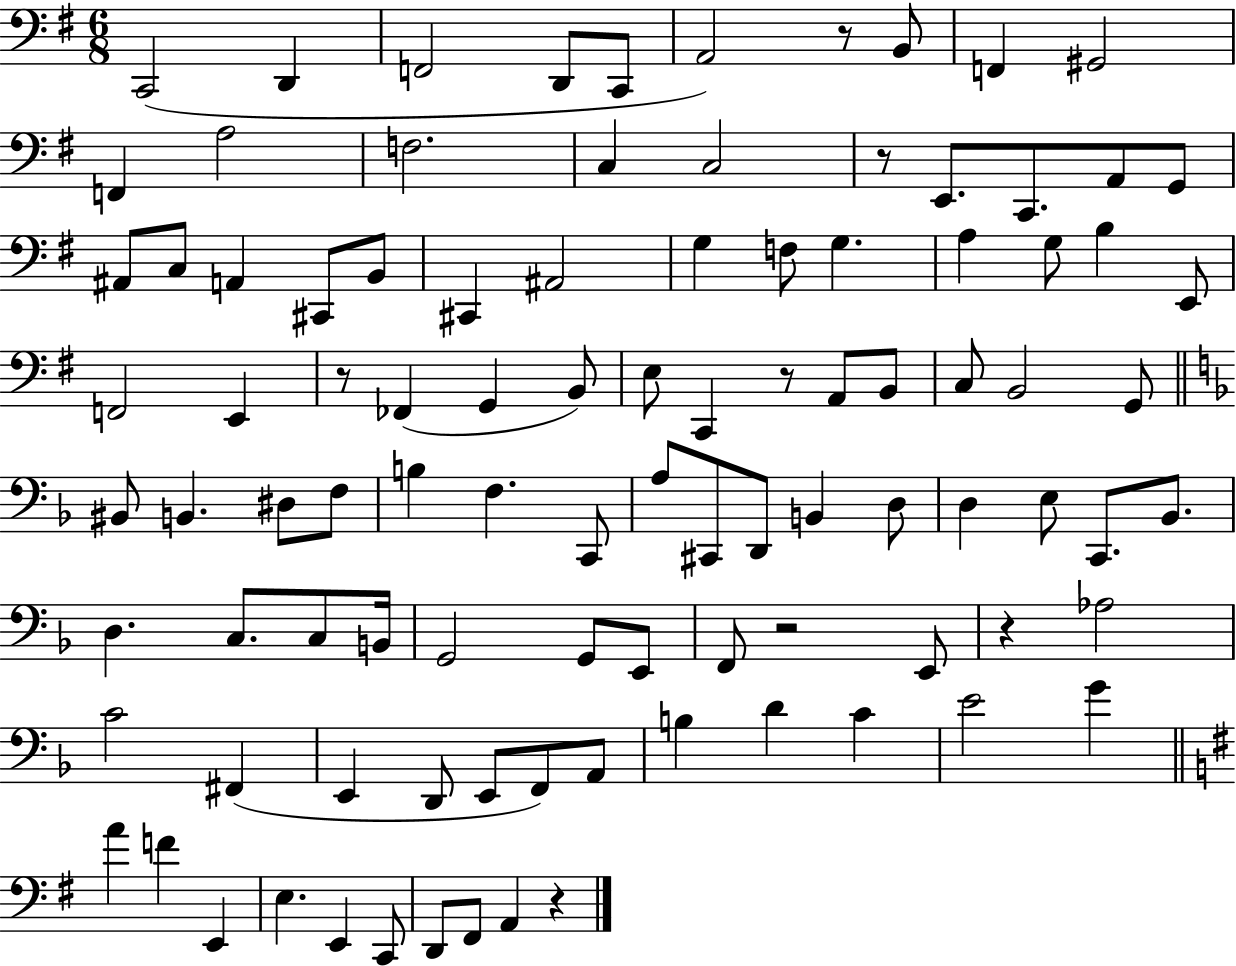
{
  \clef bass
  \numericTimeSignature
  \time 6/8
  \key g \major
  c,2( d,4 | f,2 d,8 c,8 | a,2) r8 b,8 | f,4 gis,2 | \break f,4 a2 | f2. | c4 c2 | r8 e,8. c,8. a,8 g,8 | \break ais,8 c8 a,4 cis,8 b,8 | cis,4 ais,2 | g4 f8 g4. | a4 g8 b4 e,8 | \break f,2 e,4 | r8 fes,4( g,4 b,8) | e8 c,4 r8 a,8 b,8 | c8 b,2 g,8 | \break \bar "||" \break \key f \major bis,8 b,4. dis8 f8 | b4 f4. c,8 | a8 cis,8 d,8 b,4 d8 | d4 e8 c,8. bes,8. | \break d4. c8. c8 b,16 | g,2 g,8 e,8 | f,8 r2 e,8 | r4 aes2 | \break c'2 fis,4( | e,4 d,8 e,8 f,8) a,8 | b4 d'4 c'4 | e'2 g'4 | \break \bar "||" \break \key e \minor a'4 f'4 e,4 | e4. e,4 c,8 | d,8 fis,8 a,4 r4 | \bar "|."
}